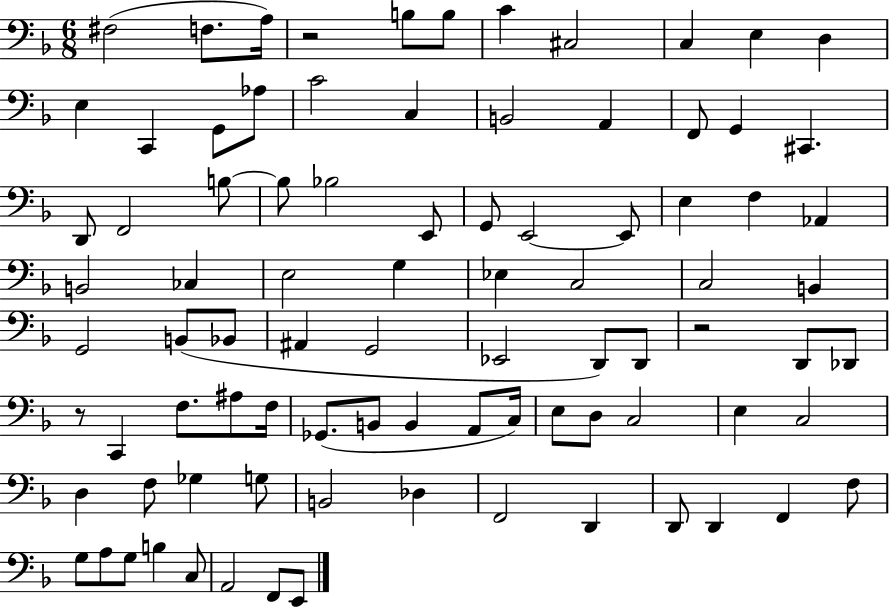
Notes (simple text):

F#3/h F3/e. A3/s R/h B3/e B3/e C4/q C#3/h C3/q E3/q D3/q E3/q C2/q G2/e Ab3/e C4/h C3/q B2/h A2/q F2/e G2/q C#2/q. D2/e F2/h B3/e B3/e Bb3/h E2/e G2/e E2/h E2/e E3/q F3/q Ab2/q B2/h Cb3/q E3/h G3/q Eb3/q C3/h C3/h B2/q G2/h B2/e Bb2/e A#2/q G2/h Eb2/h D2/e D2/e R/h D2/e Db2/e R/e C2/q F3/e. A#3/e F3/s Gb2/e. B2/e B2/q A2/e C3/s E3/e D3/e C3/h E3/q C3/h D3/q F3/e Gb3/q G3/e B2/h Db3/q F2/h D2/q D2/e D2/q F2/q F3/e G3/e A3/e G3/e B3/q C3/e A2/h F2/e E2/e